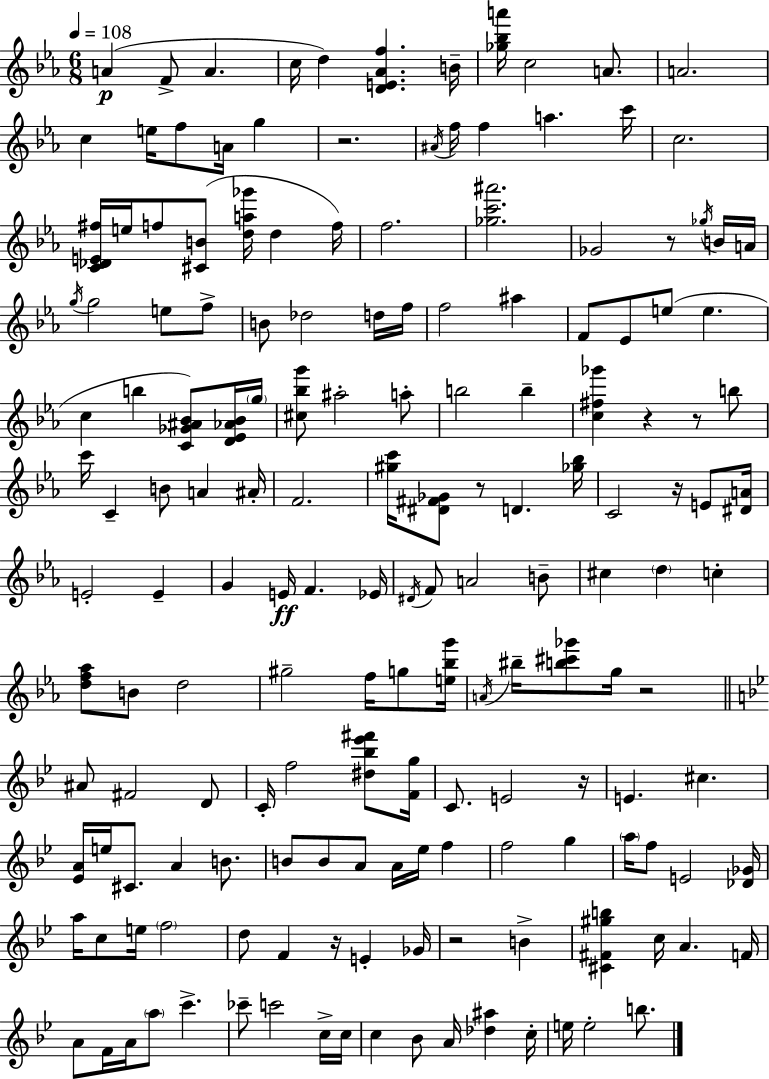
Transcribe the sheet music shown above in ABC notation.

X:1
T:
M:6/8
L:1/8
Q:1/4=108
K:Eb
(!p!=A2 !accent!F =A3 | c/2 d2) [D=EAf]3 !tenuto!=B/2 | [_gb=a']/2 c4 =A3/2 | =A6 |
c2 =e/2 f =A/2 g2 | z6 | {/^A/2} f/2 f2 =a3 c'/2 | c6 |
[C_D=E^f]/2 =e/2 =f ([^C=B] [=d=a_g']/2 =d2 =f/2) | f6 | [_gc'^a']6 | _G4 z {/_g/2} =B/2 =A/2 |
{/g/2} g4 =e !accent!f | =B _d4 =d/2 f/2 | f4 ^a2 | F E (=e =e3 |
c2 =b2 [C_G^A_B]) [DE_A_B]/2 =g/2 | [^cbg'] .^a4 .=a | =b4 !tenuto!=b2 | [c^f_g']2 z2 z =b |
c'/2 !tenuto!C2 =B =A2 .^A/2 | F6 | [^gc']/2 [^D^F_G] z =D3 [_gb]/2 | C4 z/2 =E [^D=A]/2 |
.=E4 !tenuto!=E2 | G2 !ff!=E/2 F3 _E/2 | {/^D/2} F =A4 !tenuto!=B | ^c2 d2 .=c2 |
[dfa] =B d4 | !tenuto!^g4 f/2 =g [=eb=g']/2 | {/=A/2} !tenuto!^b/2 [=b^c'_g'] =g/2 z4 ||
K:Gm
^A ^F4 D | .C/2 f4 [^dbe'^f'] [=Fg]/2 | C3/2 =E4 z/2 | =E3 ^c3 |
[EA]/2 =e/2 ^C3/2 A2 =B3/2 | =B =B A A/2 e/2 f2 | f4 g2 | a/2 f =E4 [_D_G]/2 |
a/2 c =e/2 f4 | d F2 z/2 .=E2 _G/2 | z4 !accent!=B2 | [^C^F^g=b]2 =c/2 A3 =F/2 |
A F/2 A/2 a !accent!c'3 | !tenuto!_c' =c'4 !accent!=c/2 =c/2 | c2 B A/2 [_d^a]2 .c/2 | =e/2 .=e4 =b3/2 |]